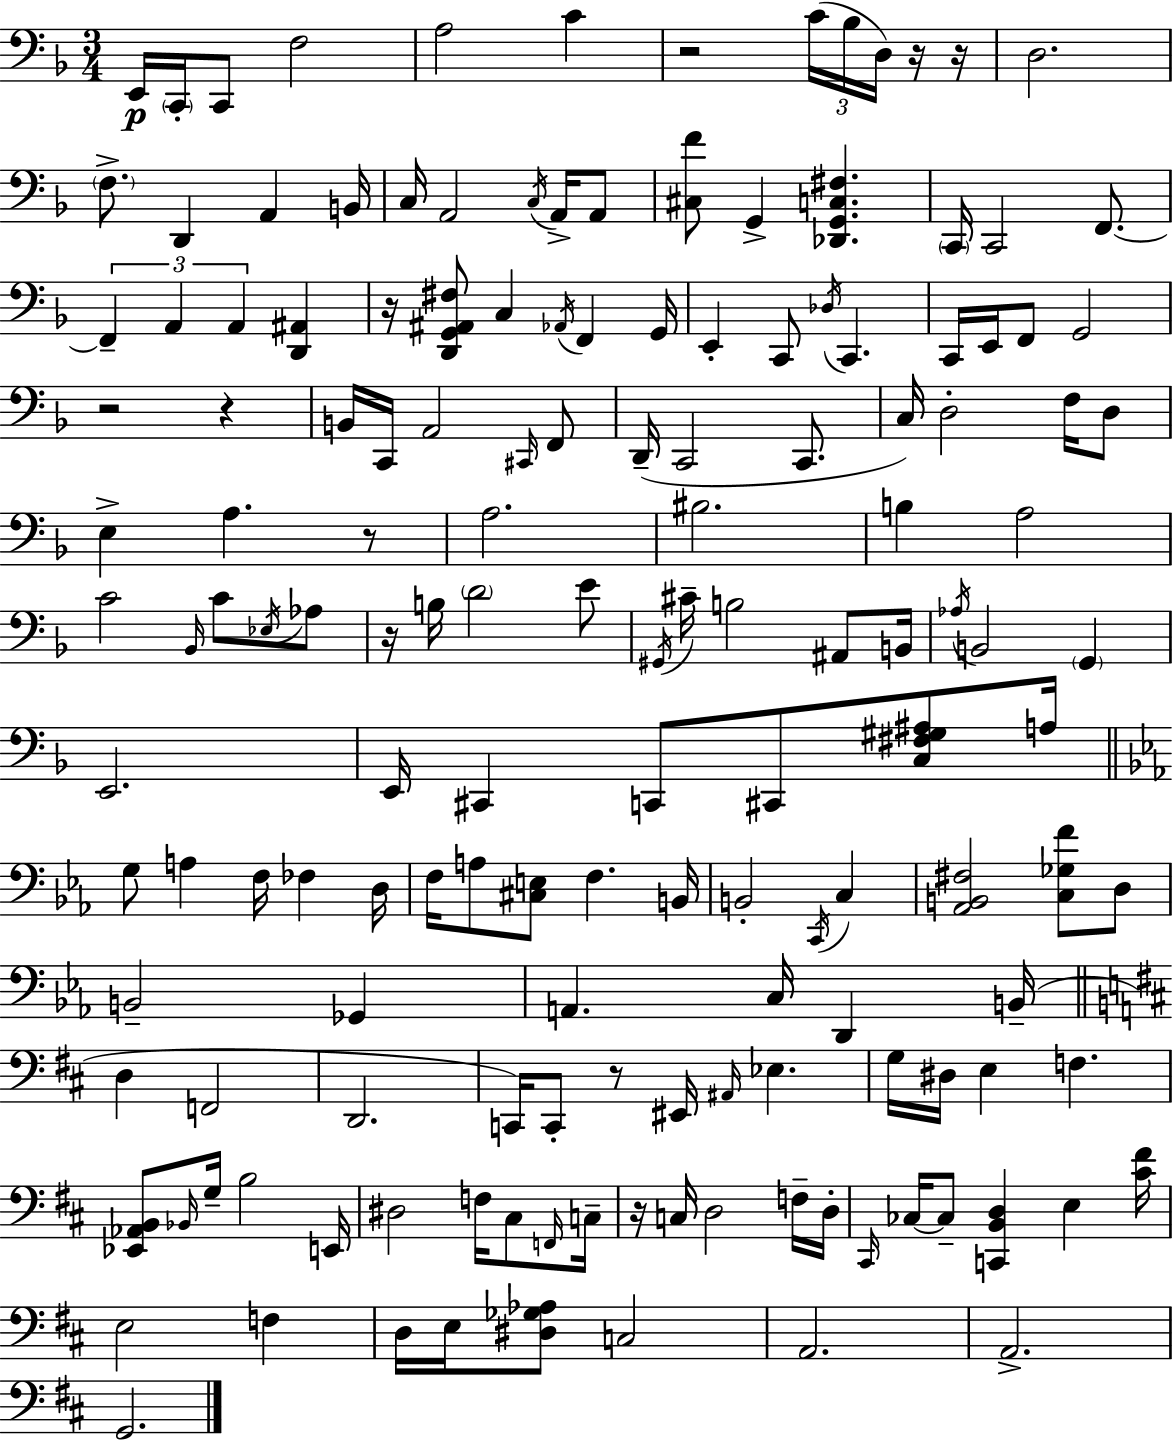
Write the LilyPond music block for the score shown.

{
  \clef bass
  \numericTimeSignature
  \time 3/4
  \key d \minor
  e,16\p \parenthesize c,16-. c,8 f2 | a2 c'4 | r2 \tuplet 3/2 { c'16( bes16 d16) } r16 r16 | d2. | \break \parenthesize f8.-> d,4 a,4 b,16 | c16 a,2 \acciaccatura { c16 } a,16-> a,8 | <cis f'>8 g,4-> <des, g, c fis>4. | \parenthesize c,16 c,2 f,8.~ | \break \tuplet 3/2 { f,4-- a,4 a,4 } <d, ais,>4 | r16 <d, g, ais, fis>8 c4 \acciaccatura { aes,16 } f,4 g,16 | e,4-. c,8 \acciaccatura { des16 } c,4. | c,16 e,16 f,8 g,2 | \break r2 r4 | b,16 c,16 a,2 \grace { cis,16 } f,8 | d,16--( c,2 c,8. | c16) d2-. f16 d8 | \break e4-> a4. r8 | a2. | bis2. | b4 a2 | \break c'2 \grace { bes,16 } c'8 \acciaccatura { ees16 } aes8 | r16 b16 \parenthesize d'2 e'8 | \acciaccatura { gis,16 } cis'16-- b2 ais,8 b,16 | \acciaccatura { aes16 } b,2 \parenthesize g,4 | \break e,2. | e,16 cis,4 c,8 cis,8 <c fis gis ais>8 a16 | \bar "||" \break \key ees \major g8 a4 f16 fes4 d16 | f16 a8 <cis e>8 f4. b,16 | b,2-. \acciaccatura { c,16 } c4 | <aes, b, fis>2 <c ges f'>8 d8 | \break b,2-- ges,4 | a,4. c16 d,4 b,16--( | \bar "||" \break \key d \major d4 f,2 | d,2. | c,16) c,8-. r8 eis,16 \grace { ais,16 } ees4. | g16 dis16 e4 f4. | \break <ees, aes, b,>8 \grace { bes,16 } g16-- b2 e,16 | dis2 f16 cis8 \grace { f,16 } c16-- | r16 c16 d2 f16-- d16-. | \grace { cis,16 } ces16~ ces8-- <c, b, d>4 e4 <cis' fis'>16 | \break e2 f4 | d16 e16 <dis ges aes>8 c2 | a,2. | a,2.-> | \break g,2. | \bar "|."
}